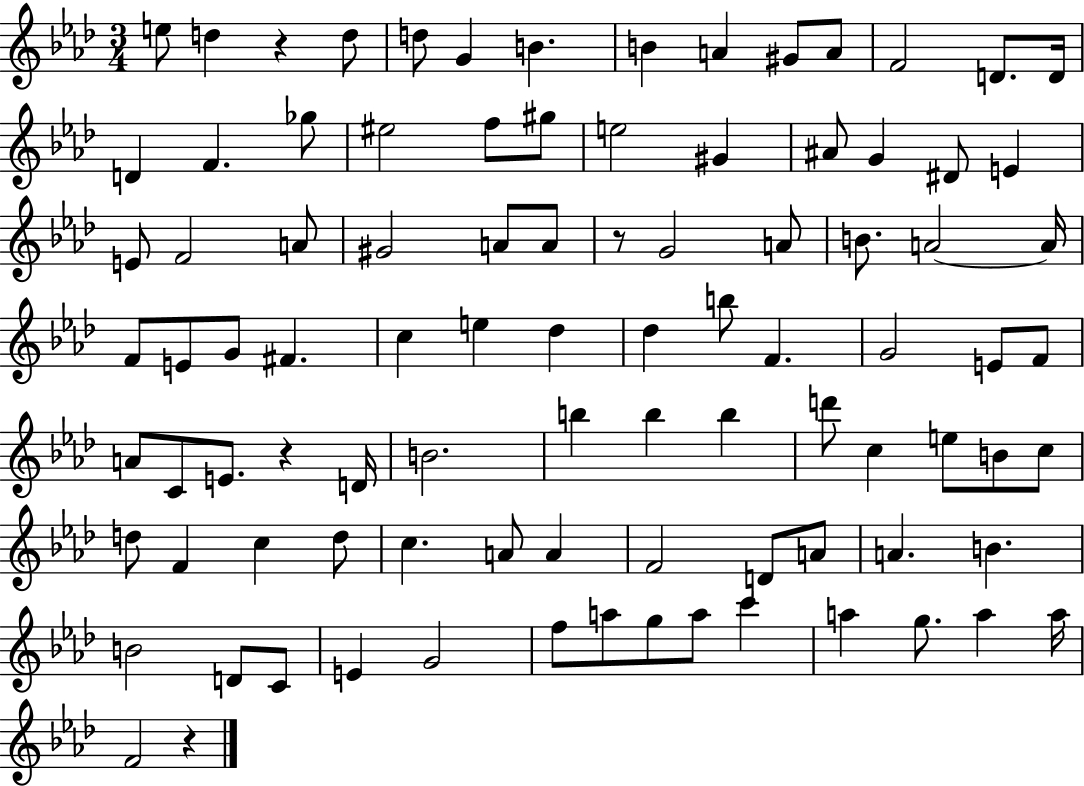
E5/e D5/q R/q D5/e D5/e G4/q B4/q. B4/q A4/q G#4/e A4/e F4/h D4/e. D4/s D4/q F4/q. Gb5/e E#5/h F5/e G#5/e E5/h G#4/q A#4/e G4/q D#4/e E4/q E4/e F4/h A4/e G#4/h A4/e A4/e R/e G4/h A4/e B4/e. A4/h A4/s F4/e E4/e G4/e F#4/q. C5/q E5/q Db5/q Db5/q B5/e F4/q. G4/h E4/e F4/e A4/e C4/e E4/e. R/q D4/s B4/h. B5/q B5/q B5/q D6/e C5/q E5/e B4/e C5/e D5/e F4/q C5/q D5/e C5/q. A4/e A4/q F4/h D4/e A4/e A4/q. B4/q. B4/h D4/e C4/e E4/q G4/h F5/e A5/e G5/e A5/e C6/q A5/q G5/e. A5/q A5/s F4/h R/q